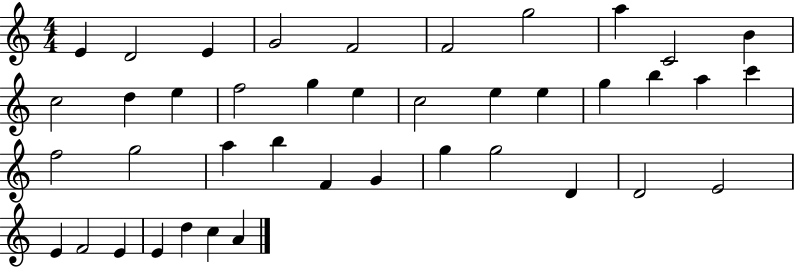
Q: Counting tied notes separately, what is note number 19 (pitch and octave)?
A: E5